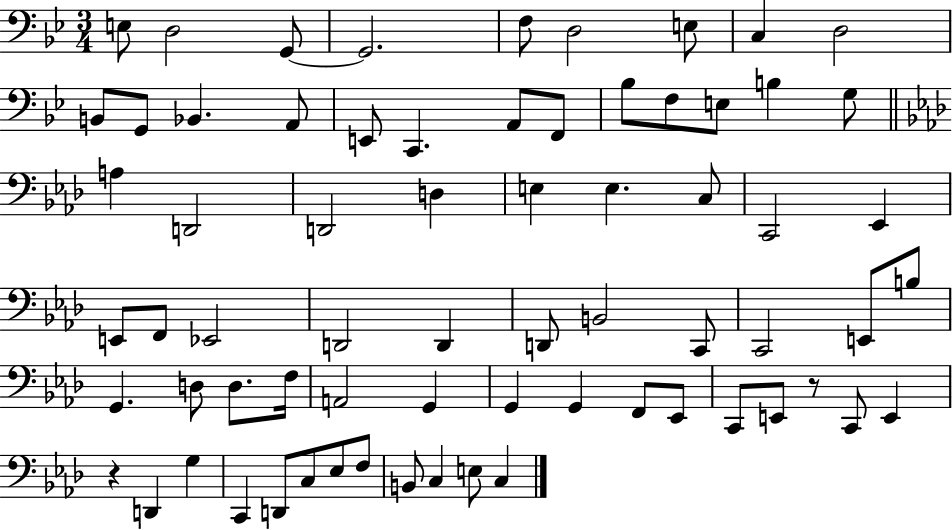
{
  \clef bass
  \numericTimeSignature
  \time 3/4
  \key bes \major
  e8 d2 g,8~ | g,2. | f8 d2 e8 | c4 d2 | \break b,8 g,8 bes,4. a,8 | e,8 c,4. a,8 f,8 | bes8 f8 e8 b4 g8 | \bar "||" \break \key f \minor a4 d,2 | d,2 d4 | e4 e4. c8 | c,2 ees,4 | \break e,8 f,8 ees,2 | d,2 d,4 | d,8 b,2 c,8 | c,2 e,8 b8 | \break g,4. d8 d8. f16 | a,2 g,4 | g,4 g,4 f,8 ees,8 | c,8 e,8 r8 c,8 e,4 | \break r4 d,4 g4 | c,4 d,8 c8 ees8 f8 | b,8 c4 e8 c4 | \bar "|."
}